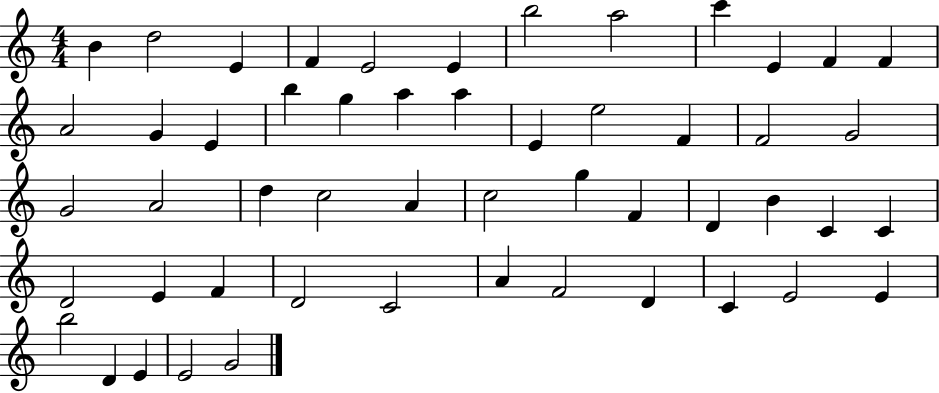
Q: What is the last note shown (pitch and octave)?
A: G4